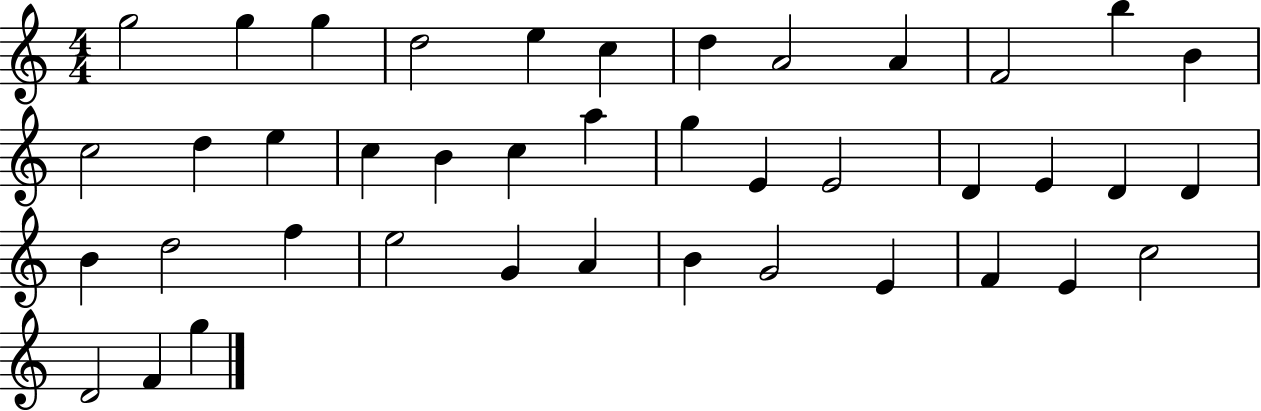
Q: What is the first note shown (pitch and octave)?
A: G5